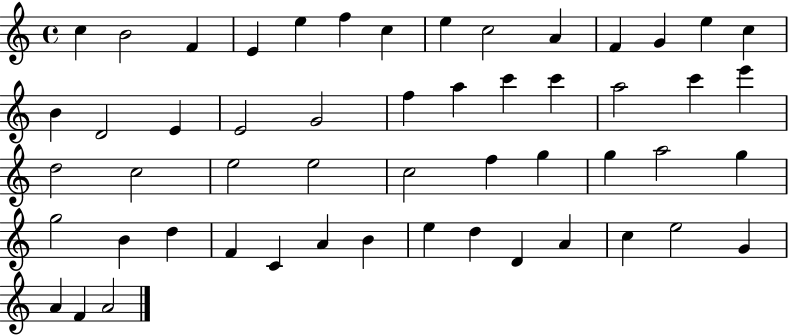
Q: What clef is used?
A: treble